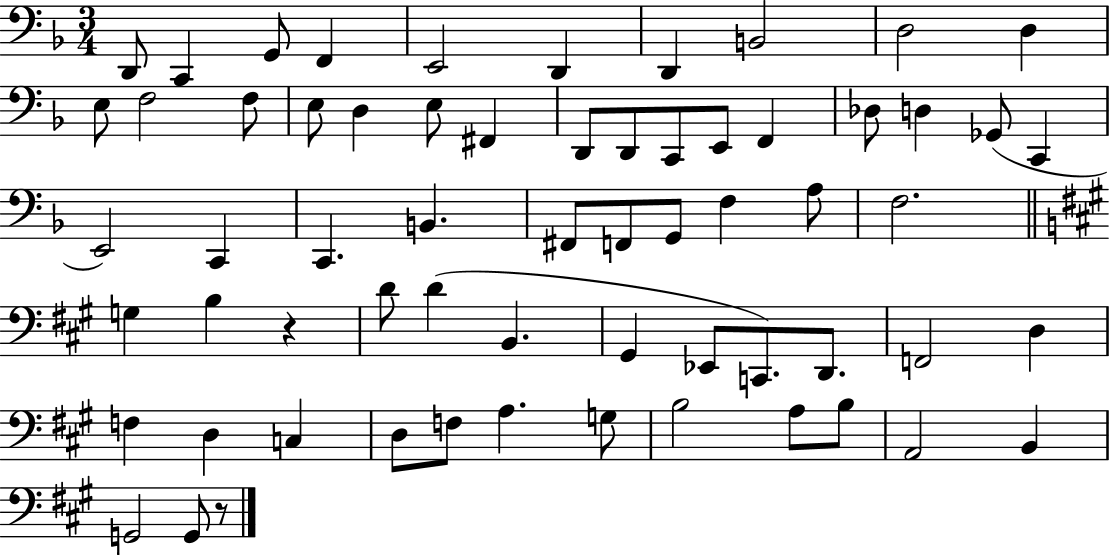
{
  \clef bass
  \numericTimeSignature
  \time 3/4
  \key f \major
  d,8 c,4 g,8 f,4 | e,2 d,4 | d,4 b,2 | d2 d4 | \break e8 f2 f8 | e8 d4 e8 fis,4 | d,8 d,8 c,8 e,8 f,4 | des8 d4 ges,8( c,4 | \break e,2) c,4 | c,4. b,4. | fis,8 f,8 g,8 f4 a8 | f2. | \break \bar "||" \break \key a \major g4 b4 r4 | d'8 d'4( b,4. | gis,4 ees,8 c,8.) d,8. | f,2 d4 | \break f4 d4 c4 | d8 f8 a4. g8 | b2 a8 b8 | a,2 b,4 | \break g,2 g,8 r8 | \bar "|."
}